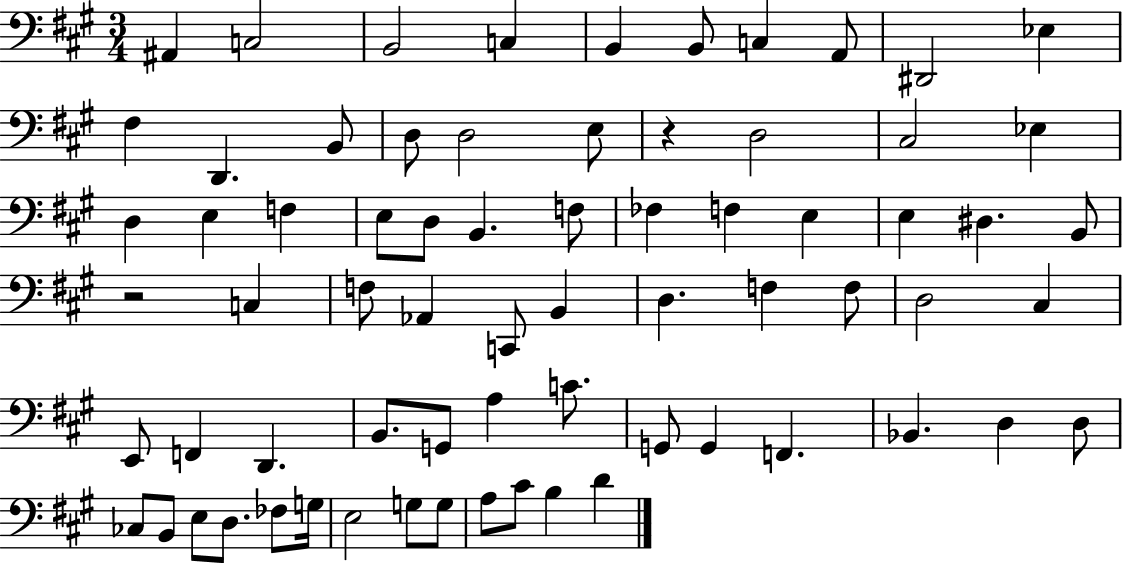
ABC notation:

X:1
T:
M:3/4
L:1/8
K:A clef=bass
^A,,2 =C,4 | B,,4 =C,2 | B,,2 B,, =C,2 A,, | ^D,,4 _E,2 |
F,2 D,,3 B,, | D, D,4 E, | z2 D,4 | C,4 _E,2 |
D,2 E,2 =F,2 | E, D, B,,3 =F, | _F,2 =F,2 E,2 | E,2 ^D,3 B,, |
z4 =C,2 | =F, _A,,2 =C,, B,,2 | D,3 =F,2 =F, | D,4 C,2 |
E,, =F,,2 D,,3 | B,,3/2 =G,, A,2 =C3/2 | =G,, =G,,2 =F,,3 | _B,,3 D,2 D, |
_C, B,, E, D,3/2 _F, =G,/2 | E,4 =G, =G, | A, C B,2 D2 |]